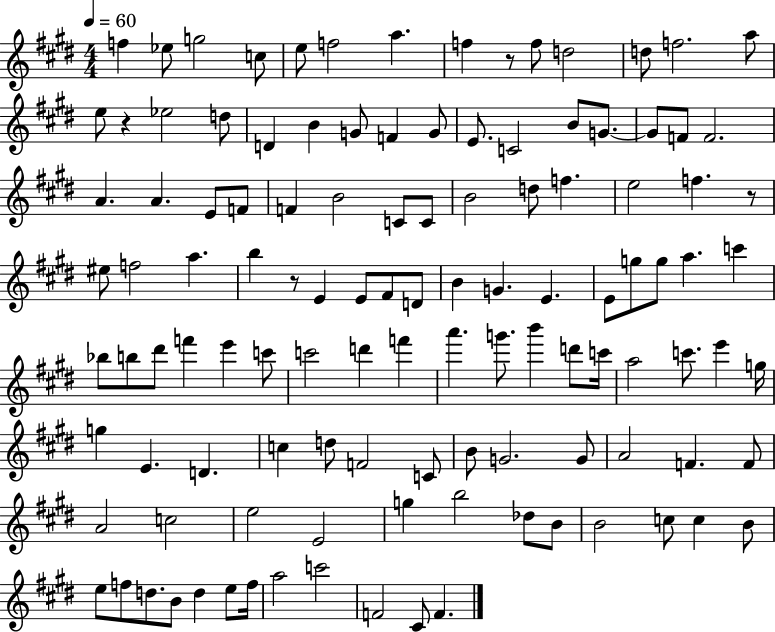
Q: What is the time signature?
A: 4/4